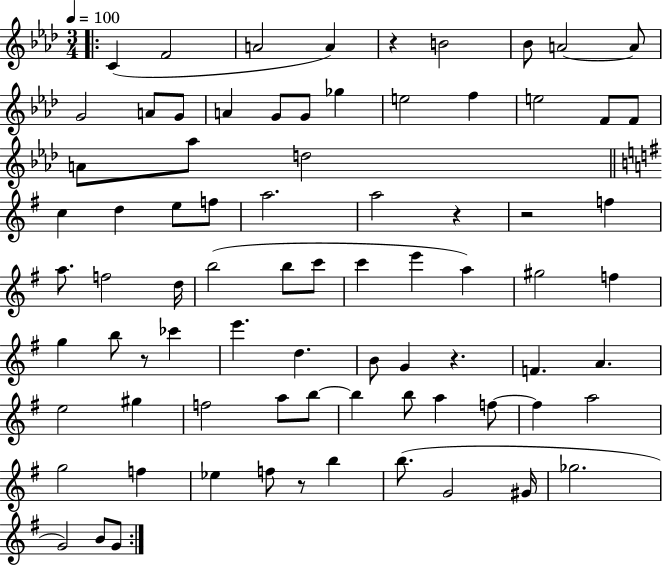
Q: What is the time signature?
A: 3/4